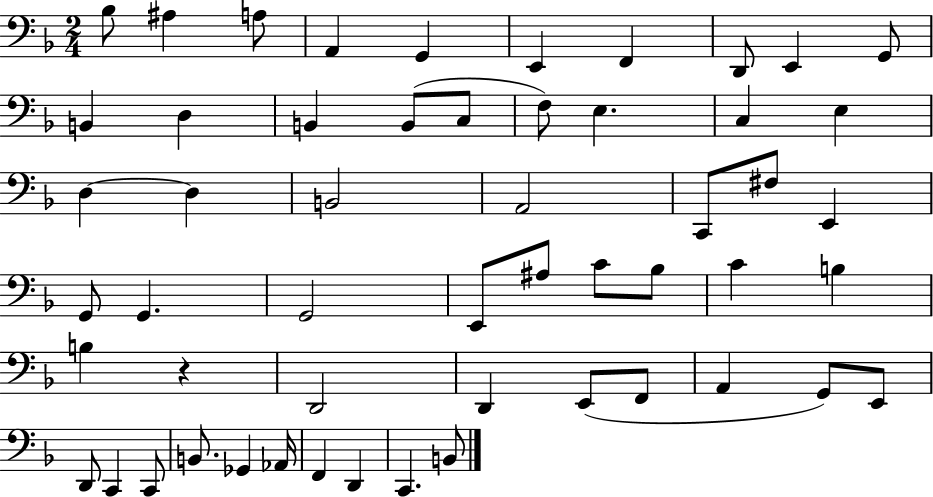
{
  \clef bass
  \numericTimeSignature
  \time 2/4
  \key f \major
  bes8 ais4 a8 | a,4 g,4 | e,4 f,4 | d,8 e,4 g,8 | \break b,4 d4 | b,4 b,8( c8 | f8) e4. | c4 e4 | \break d4~ d4 | b,2 | a,2 | c,8 fis8 e,4 | \break g,8 g,4. | g,2 | e,8 ais8 c'8 bes8 | c'4 b4 | \break b4 r4 | d,2 | d,4 e,8( f,8 | a,4 g,8) e,8 | \break d,8 c,4 c,8 | b,8. ges,4 aes,16 | f,4 d,4 | c,4. b,8 | \break \bar "|."
}